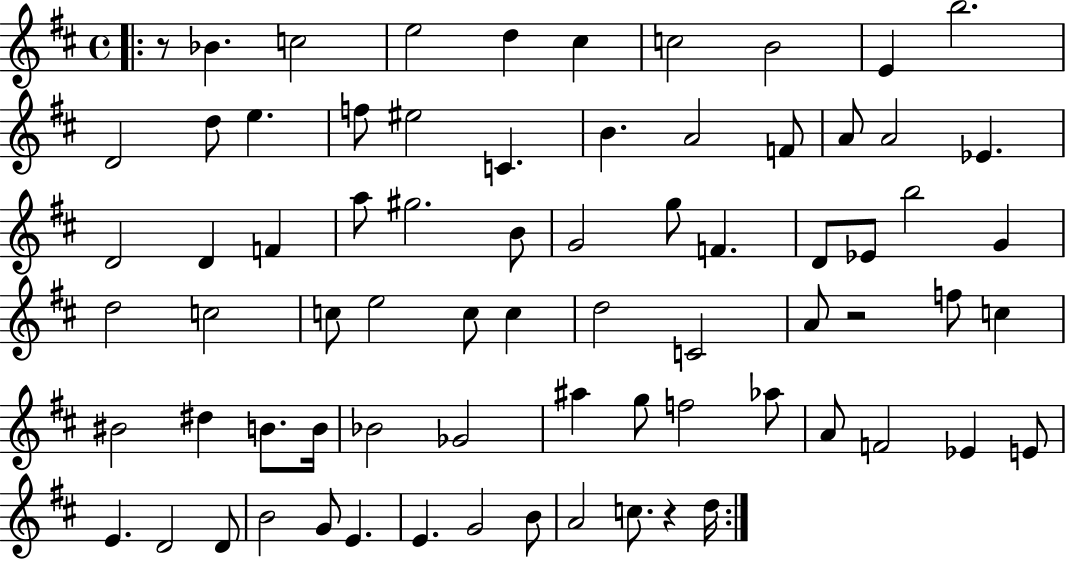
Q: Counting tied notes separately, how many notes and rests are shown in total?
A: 74